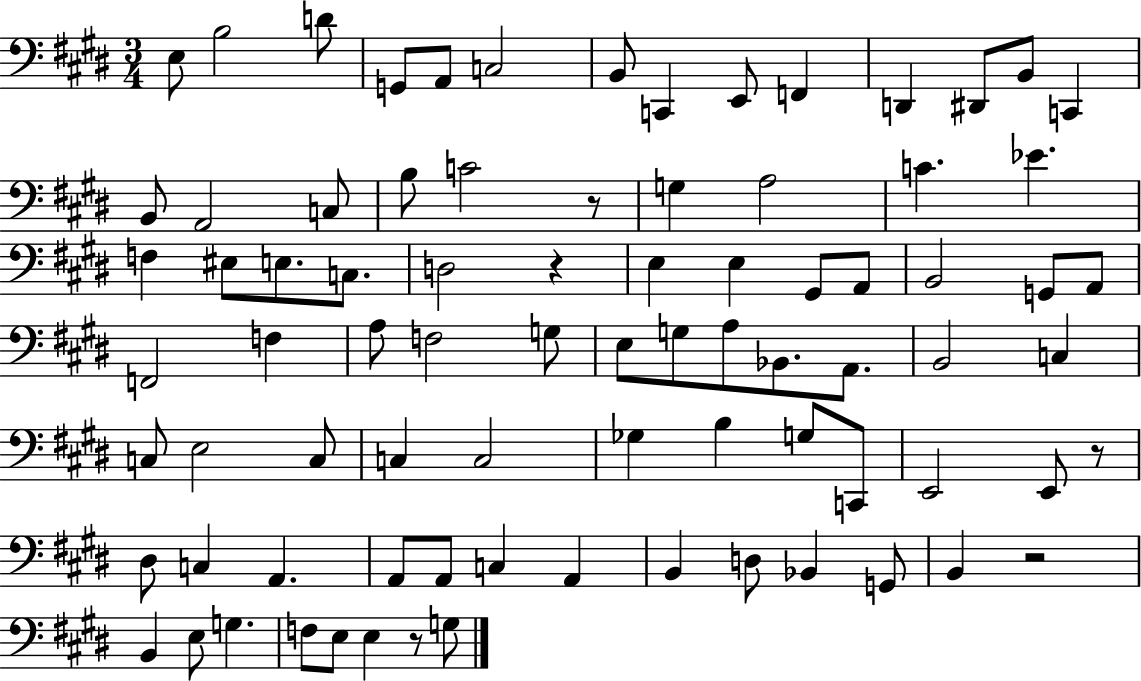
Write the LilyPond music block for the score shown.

{
  \clef bass
  \numericTimeSignature
  \time 3/4
  \key e \major
  e8 b2 d'8 | g,8 a,8 c2 | b,8 c,4 e,8 f,4 | d,4 dis,8 b,8 c,4 | \break b,8 a,2 c8 | b8 c'2 r8 | g4 a2 | c'4. ees'4. | \break f4 eis8 e8. c8. | d2 r4 | e4 e4 gis,8 a,8 | b,2 g,8 a,8 | \break f,2 f4 | a8 f2 g8 | e8 g8 a8 bes,8. a,8. | b,2 c4 | \break c8 e2 c8 | c4 c2 | ges4 b4 g8 c,8 | e,2 e,8 r8 | \break dis8 c4 a,4. | a,8 a,8 c4 a,4 | b,4 d8 bes,4 g,8 | b,4 r2 | \break b,4 e8 g4. | f8 e8 e4 r8 g8 | \bar "|."
}